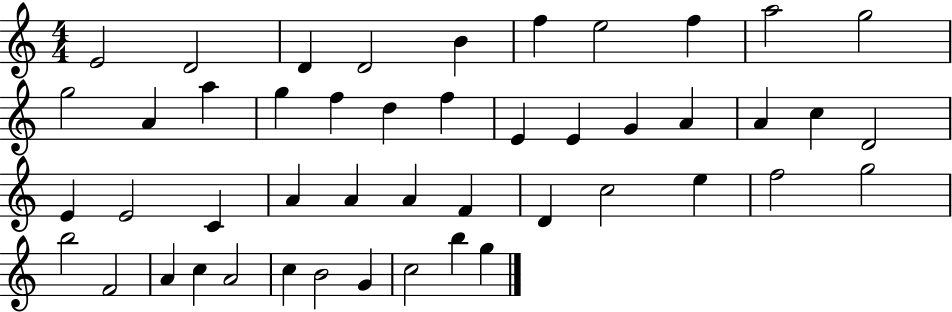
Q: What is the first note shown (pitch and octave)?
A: E4